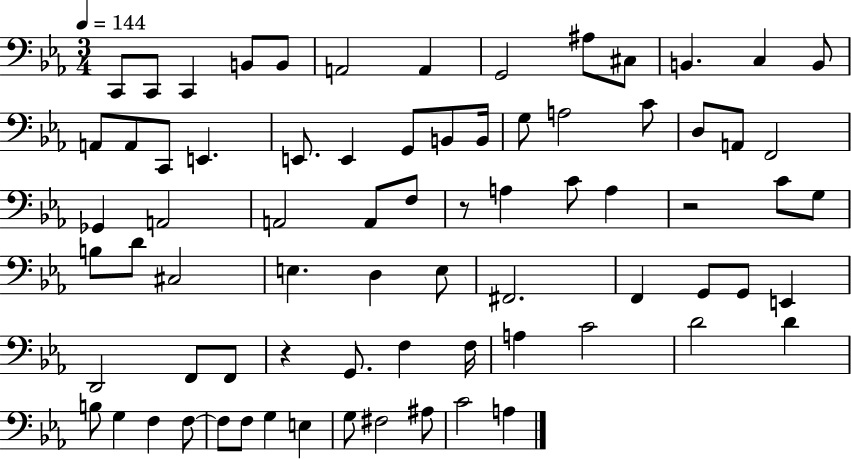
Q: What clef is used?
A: bass